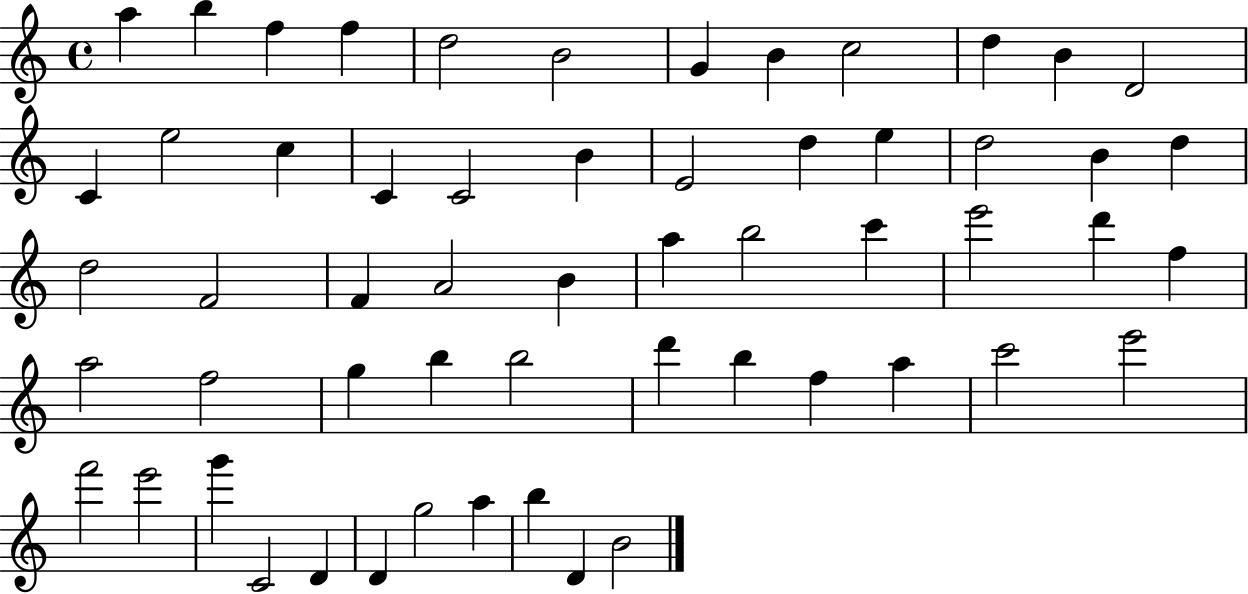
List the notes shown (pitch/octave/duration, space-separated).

A5/q B5/q F5/q F5/q D5/h B4/h G4/q B4/q C5/h D5/q B4/q D4/h C4/q E5/h C5/q C4/q C4/h B4/q E4/h D5/q E5/q D5/h B4/q D5/q D5/h F4/h F4/q A4/h B4/q A5/q B5/h C6/q E6/h D6/q F5/q A5/h F5/h G5/q B5/q B5/h D6/q B5/q F5/q A5/q C6/h E6/h F6/h E6/h G6/q C4/h D4/q D4/q G5/h A5/q B5/q D4/q B4/h